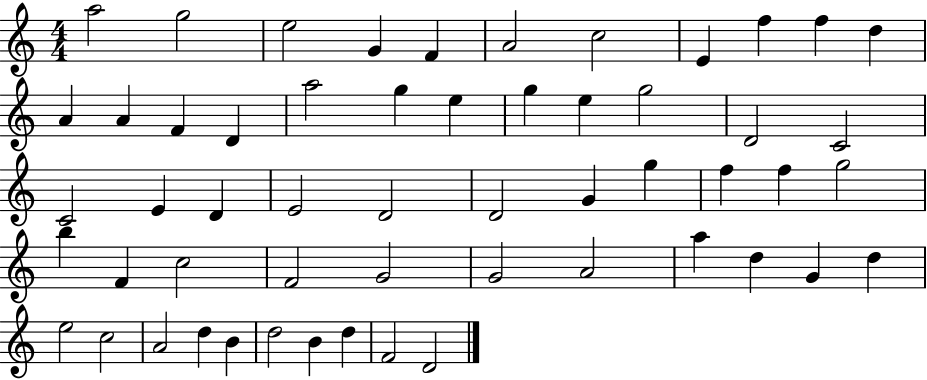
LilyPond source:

{
  \clef treble
  \numericTimeSignature
  \time 4/4
  \key c \major
  a''2 g''2 | e''2 g'4 f'4 | a'2 c''2 | e'4 f''4 f''4 d''4 | \break a'4 a'4 f'4 d'4 | a''2 g''4 e''4 | g''4 e''4 g''2 | d'2 c'2 | \break c'2 e'4 d'4 | e'2 d'2 | d'2 g'4 g''4 | f''4 f''4 g''2 | \break b''4 f'4 c''2 | f'2 g'2 | g'2 a'2 | a''4 d''4 g'4 d''4 | \break e''2 c''2 | a'2 d''4 b'4 | d''2 b'4 d''4 | f'2 d'2 | \break \bar "|."
}